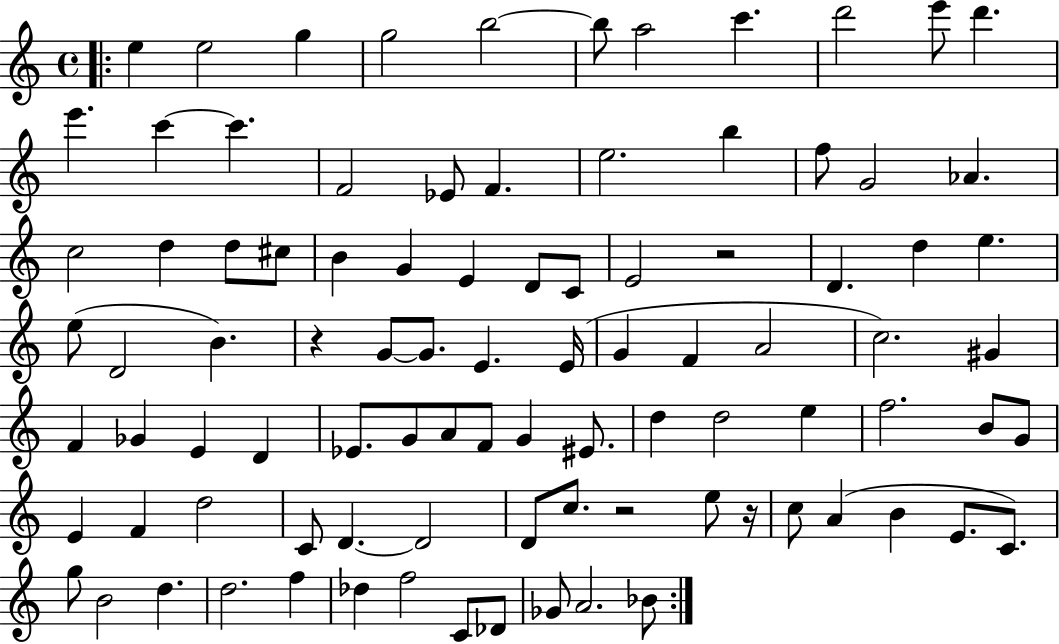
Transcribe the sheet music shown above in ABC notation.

X:1
T:
M:C
L:1/8
K:C
|: e2 e4 g2 | g4 b4- | b a4 c'3 | d'4 e' d'3 |
e'3 c'2- c'3 | F4 _E F3 | e6 b2 | f G4 _A3 |
c4 d2 d ^c | B2 G2 E2 D C | E4 z4 | D3 d2 e3 |
(e D4 B3) | z2 G- G3/2 E3 (E/2 | G2 F2 A4 | c6) ^G2 |
F2 _G2 E2 D2 | _E3/2 G A F G2 ^E3/2 | d2 d4 e2 | f6 B G |
E2 F2 d4 | C D3- D4 | D c3/2 z4 e z/2 | c (A2 B2 E3/2 C3/2) |
g B4 d3 | d6 f2 | _d2 f4 C _D | _G A6 _B :|